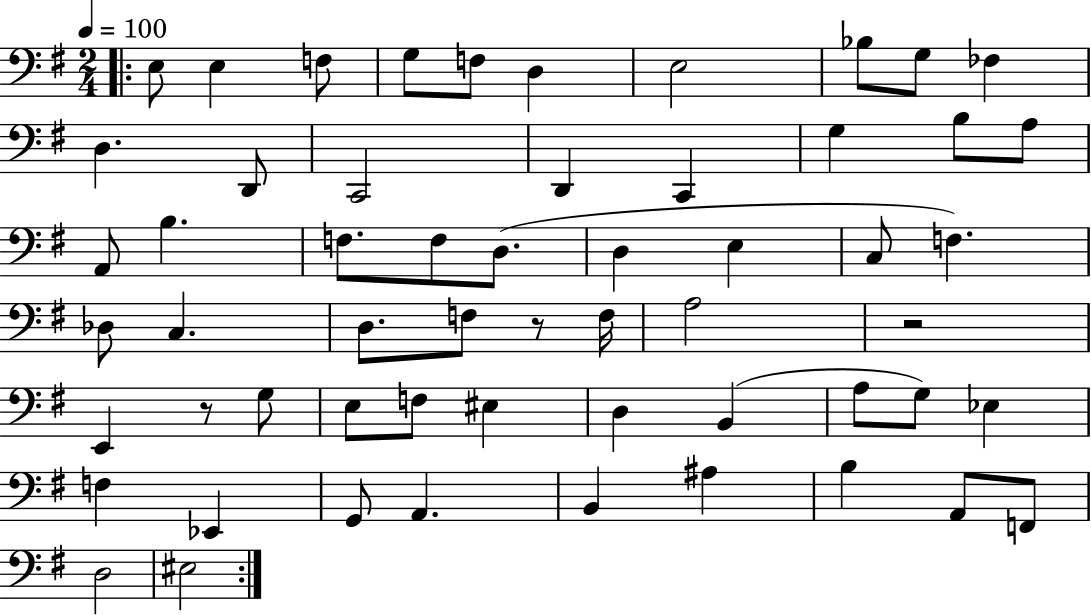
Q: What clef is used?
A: bass